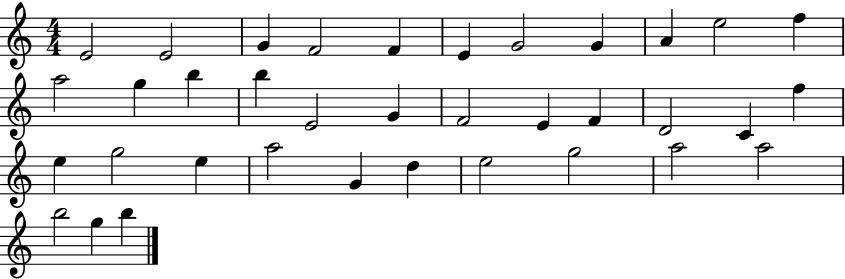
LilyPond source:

{
  \clef treble
  \numericTimeSignature
  \time 4/4
  \key c \major
  e'2 e'2 | g'4 f'2 f'4 | e'4 g'2 g'4 | a'4 e''2 f''4 | \break a''2 g''4 b''4 | b''4 e'2 g'4 | f'2 e'4 f'4 | d'2 c'4 f''4 | \break e''4 g''2 e''4 | a''2 g'4 d''4 | e''2 g''2 | a''2 a''2 | \break b''2 g''4 b''4 | \bar "|."
}